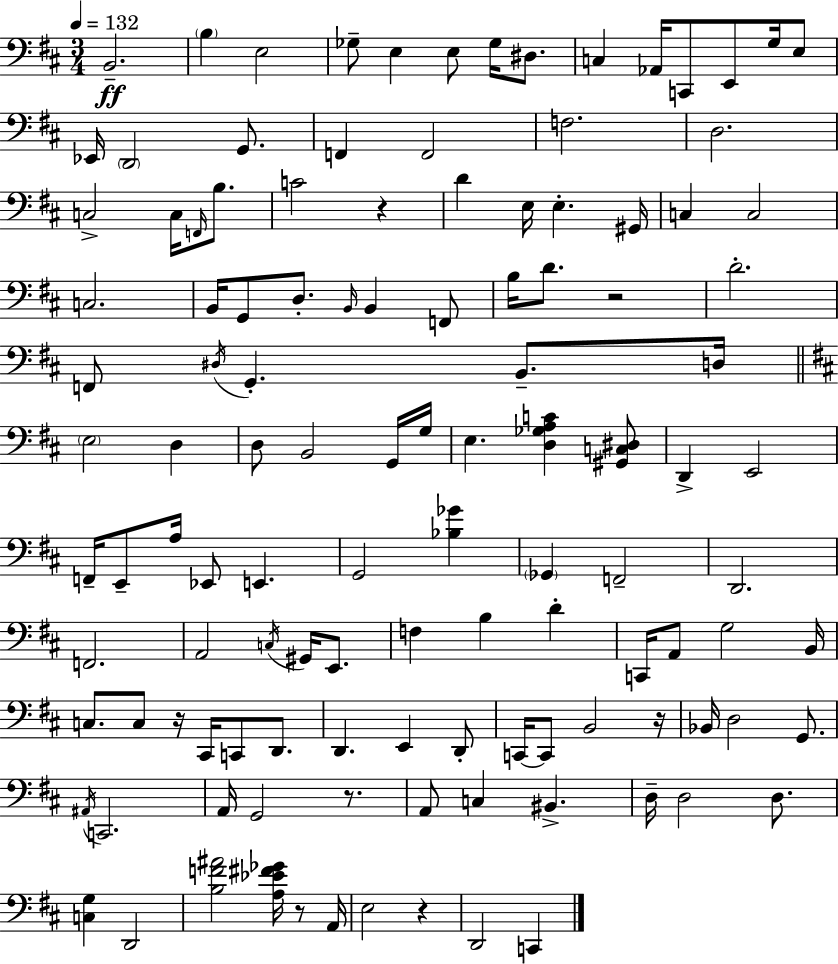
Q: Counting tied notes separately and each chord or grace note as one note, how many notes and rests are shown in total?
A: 119